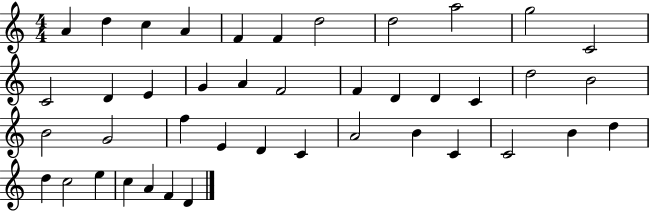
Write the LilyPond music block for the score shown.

{
  \clef treble
  \numericTimeSignature
  \time 4/4
  \key c \major
  a'4 d''4 c''4 a'4 | f'4 f'4 d''2 | d''2 a''2 | g''2 c'2 | \break c'2 d'4 e'4 | g'4 a'4 f'2 | f'4 d'4 d'4 c'4 | d''2 b'2 | \break b'2 g'2 | f''4 e'4 d'4 c'4 | a'2 b'4 c'4 | c'2 b'4 d''4 | \break d''4 c''2 e''4 | c''4 a'4 f'4 d'4 | \bar "|."
}